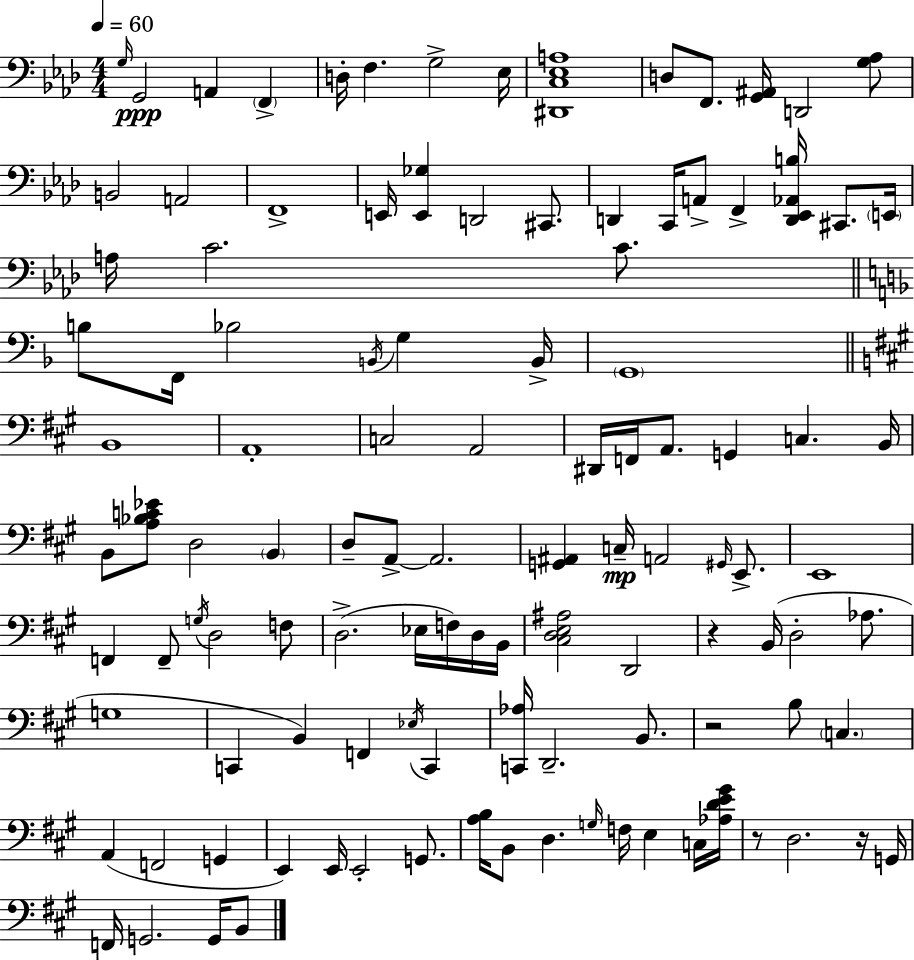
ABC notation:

X:1
T:
M:4/4
L:1/8
Q:1/4=60
K:Fm clef=bass
{G,/2} !ppp!G,,4 =A,,2 !accent!F,,2 | .=D,/2 F,3 !accent!G,4 E,/2 | [^D,,C,E,=A,]8 | =D, F,,3/2 [G,,^A,,]/2 =D,,4 [G,_A,] |
=B,,4 =A,,4 | !accent!F,,8 | =E,,/2 [=E,,_G,]2 =D,,4 ^C,,3/2 | =D,,2 C,,/2 !accent!=A,, !accent!F,,2 [=D,,E,,_A,,=B,]/2 ^C,,3/2 =E,,/2 |
=A,/2 C6 C3/2 ||
K:F clef=bass
=B, F,,/2 _B,4 {/=B,,/2} G,2 !accent!=B,,/2 | G,,8 ||
K:A clef=bass
B,,8 | .A,,8 | =C,4 A,,4 | ^D,,/2 =F,,/2 A,,3/2 =G,,2 =C,3 B,,/2 |
B,, [A,_B,=C_E] D,4 =B,,2 | !tenuto!D, !accent!A,,- A,,6 | [=G,,^A,,]2 !mp!!tenuto!=C,/2 =A,,4 {^G,,/2} !accent!E,,3/2 | E,,8 |
=F,,2 !tenuto!=F,, {/=G,/2} D,4 =F, | (!accent!D,6 _E,/2 =F,/2) D,/2 B,,/2 | [C,D,E,^A,]4 D,,4 | z2 (B,,/2 .D,4 _A,3/2 |
=G,8 | =C,,2 B,,2) =F,,2 {/_E,/2} =C,,2 | [=C,,_A,]/2 !tenuto!D,,6 B,,3/2 | z4 B, =C,3 |
(A,,2 =F,,4 =G,,2 | E,,2) E,,/2 .E,,4 =G,,3/2 | [A,B,]/2 B,, D,3 {=G,/2} =F,/2 E,2 =C,/2 [_A,DE^G]/2 | z D,6 z/2 =G,,/2 |
=F,,/2 =G,,6 =G,,/2 B,, |]